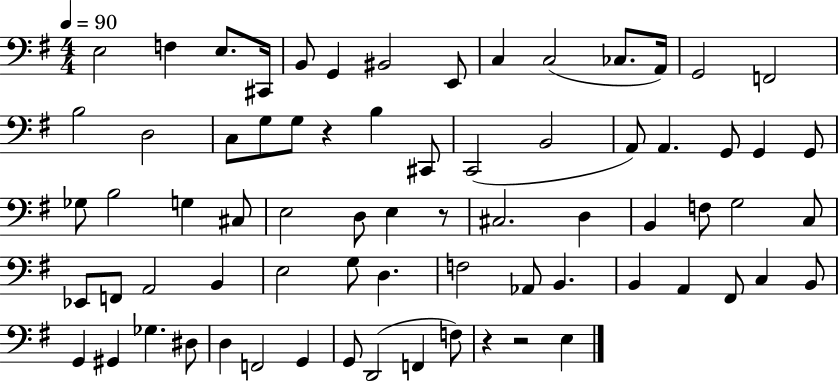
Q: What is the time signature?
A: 4/4